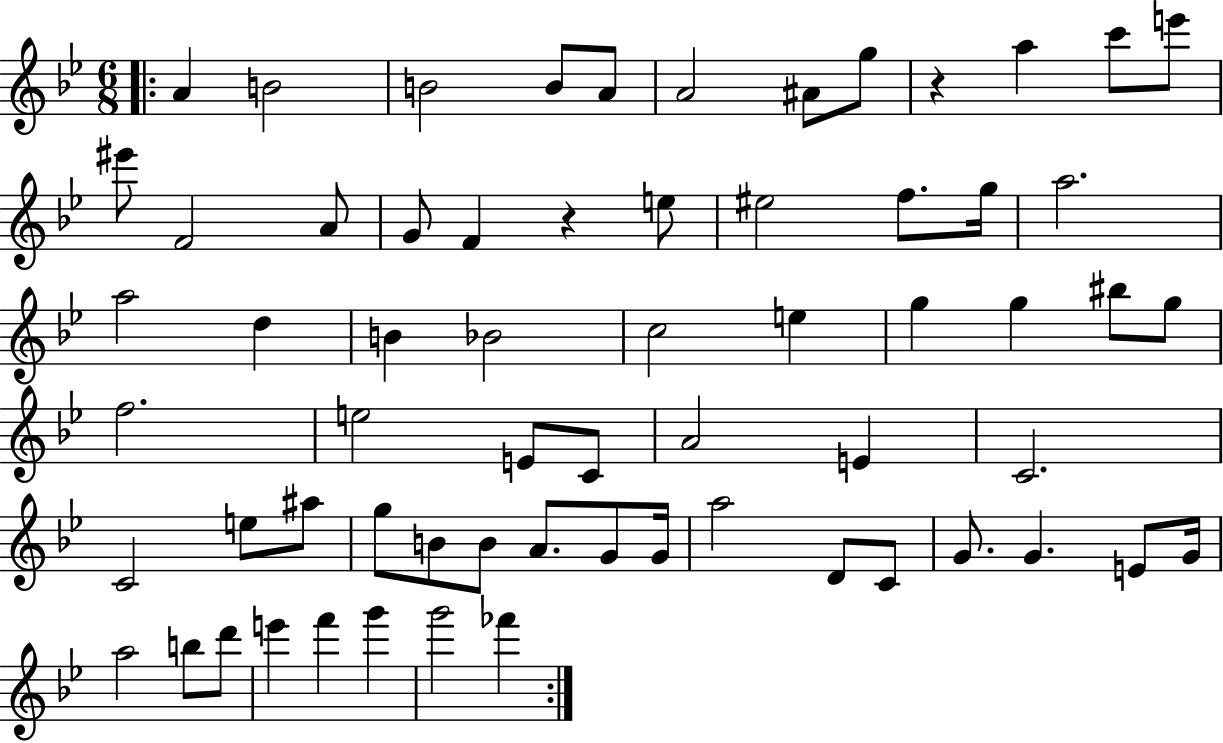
X:1
T:
M:6/8
L:1/8
K:Bb
|: A2 =B4 | =B4 =B A | A4 ^A g | z2 a2 c' =e' |
^e' F4 A | G F2 z2 =e | ^e4 f3/2 g/2 | a6 |
a4 d2 | =B2 _B4 | c4 =e2 | g2 g2 ^b g |
f6 | =e4 =E C | A4 =E2 | C6 |
C4 =e ^a | g =B =B A3/2 G G/2 | a4 D C | G3/2 G3 =E G/2 |
a4 =b d' | =e'2 f'2 g'2 | g'4 _f'2 :|